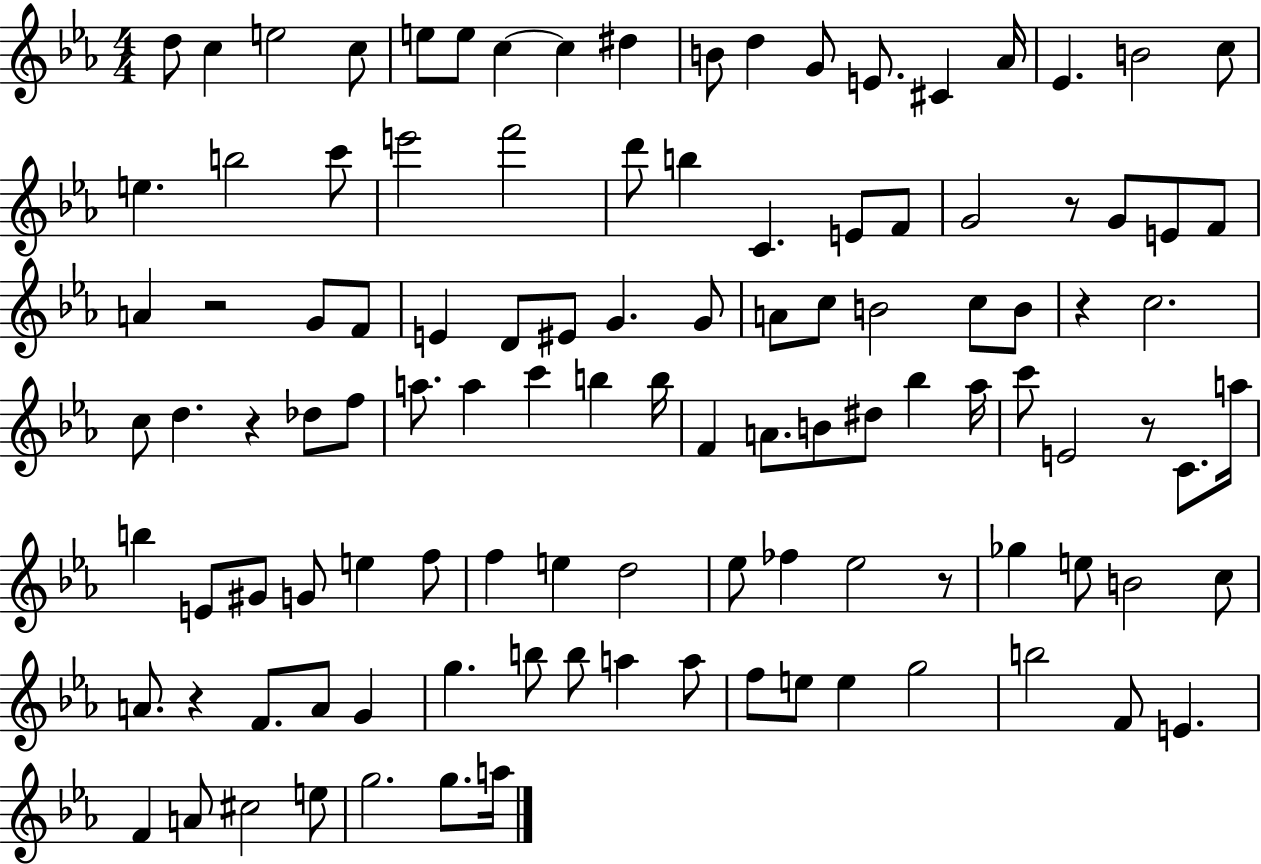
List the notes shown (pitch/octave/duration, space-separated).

D5/e C5/q E5/h C5/e E5/e E5/e C5/q C5/q D#5/q B4/e D5/q G4/e E4/e. C#4/q Ab4/s Eb4/q. B4/h C5/e E5/q. B5/h C6/e E6/h F6/h D6/e B5/q C4/q. E4/e F4/e G4/h R/e G4/e E4/e F4/e A4/q R/h G4/e F4/e E4/q D4/e E#4/e G4/q. G4/e A4/e C5/e B4/h C5/e B4/e R/q C5/h. C5/e D5/q. R/q Db5/e F5/e A5/e. A5/q C6/q B5/q B5/s F4/q A4/e. B4/e D#5/e Bb5/q Ab5/s C6/e E4/h R/e C4/e. A5/s B5/q E4/e G#4/e G4/e E5/q F5/e F5/q E5/q D5/h Eb5/e Fb5/q Eb5/h R/e Gb5/q E5/e B4/h C5/e A4/e. R/q F4/e. A4/e G4/q G5/q. B5/e B5/e A5/q A5/e F5/e E5/e E5/q G5/h B5/h F4/e E4/q. F4/q A4/e C#5/h E5/e G5/h. G5/e. A5/s